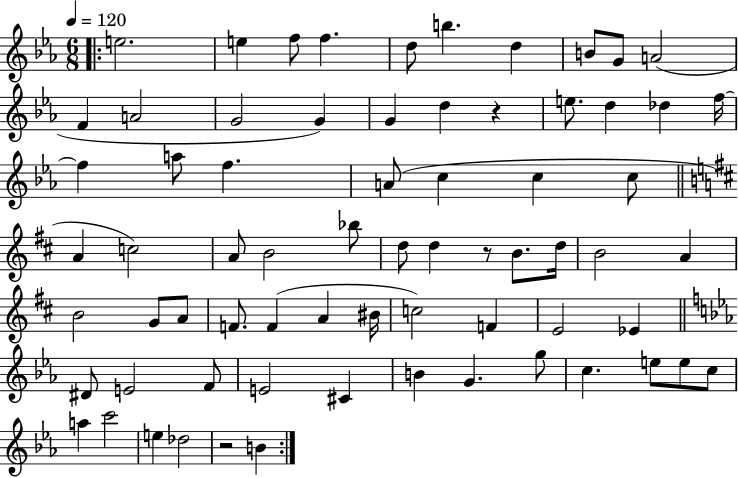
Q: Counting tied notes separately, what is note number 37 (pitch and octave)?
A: B4